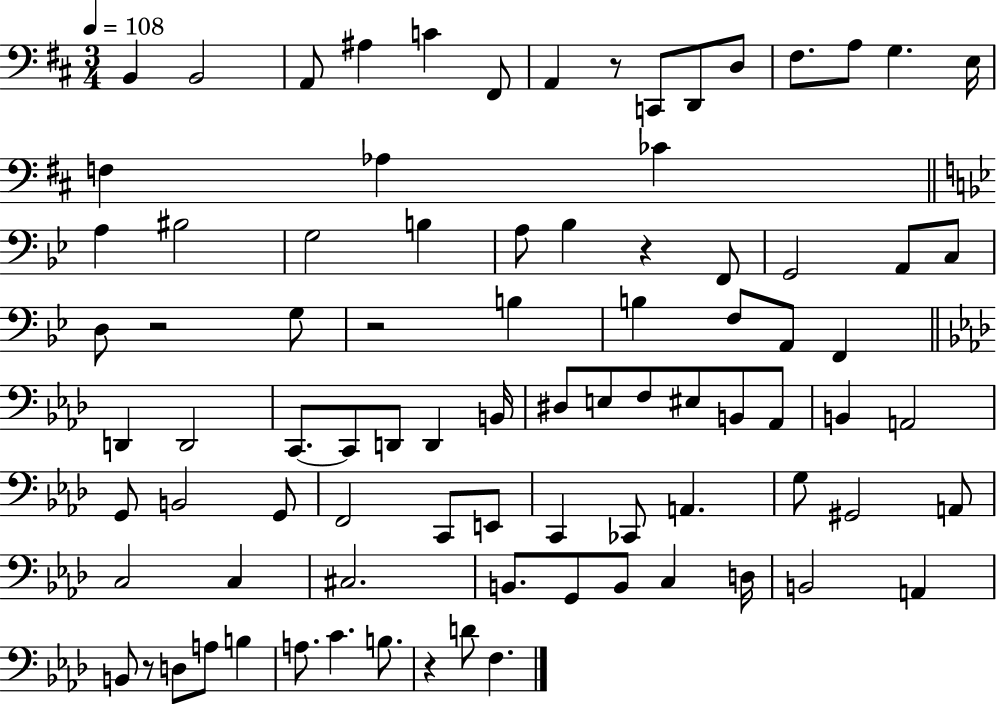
B2/q B2/h A2/e A#3/q C4/q F#2/e A2/q R/e C2/e D2/e D3/e F#3/e. A3/e G3/q. E3/s F3/q Ab3/q Cb4/q A3/q B#3/h G3/h B3/q A3/e Bb3/q R/q F2/e G2/h A2/e C3/e D3/e R/h G3/e R/h B3/q B3/q F3/e A2/e F2/q D2/q D2/h C2/e. C2/e D2/e D2/q B2/s D#3/e E3/e F3/e E#3/e B2/e Ab2/e B2/q A2/h G2/e B2/h G2/e F2/h C2/e E2/e C2/q Cb2/e A2/q. G3/e G#2/h A2/e C3/h C3/q C#3/h. B2/e. G2/e B2/e C3/q D3/s B2/h A2/q B2/e R/e D3/e A3/e B3/q A3/e. C4/q. B3/e. R/q D4/e F3/q.